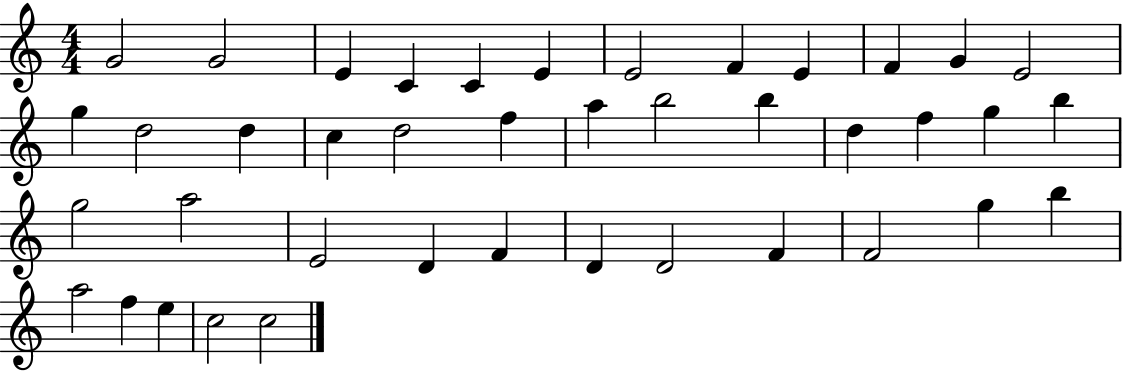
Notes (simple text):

G4/h G4/h E4/q C4/q C4/q E4/q E4/h F4/q E4/q F4/q G4/q E4/h G5/q D5/h D5/q C5/q D5/h F5/q A5/q B5/h B5/q D5/q F5/q G5/q B5/q G5/h A5/h E4/h D4/q F4/q D4/q D4/h F4/q F4/h G5/q B5/q A5/h F5/q E5/q C5/h C5/h